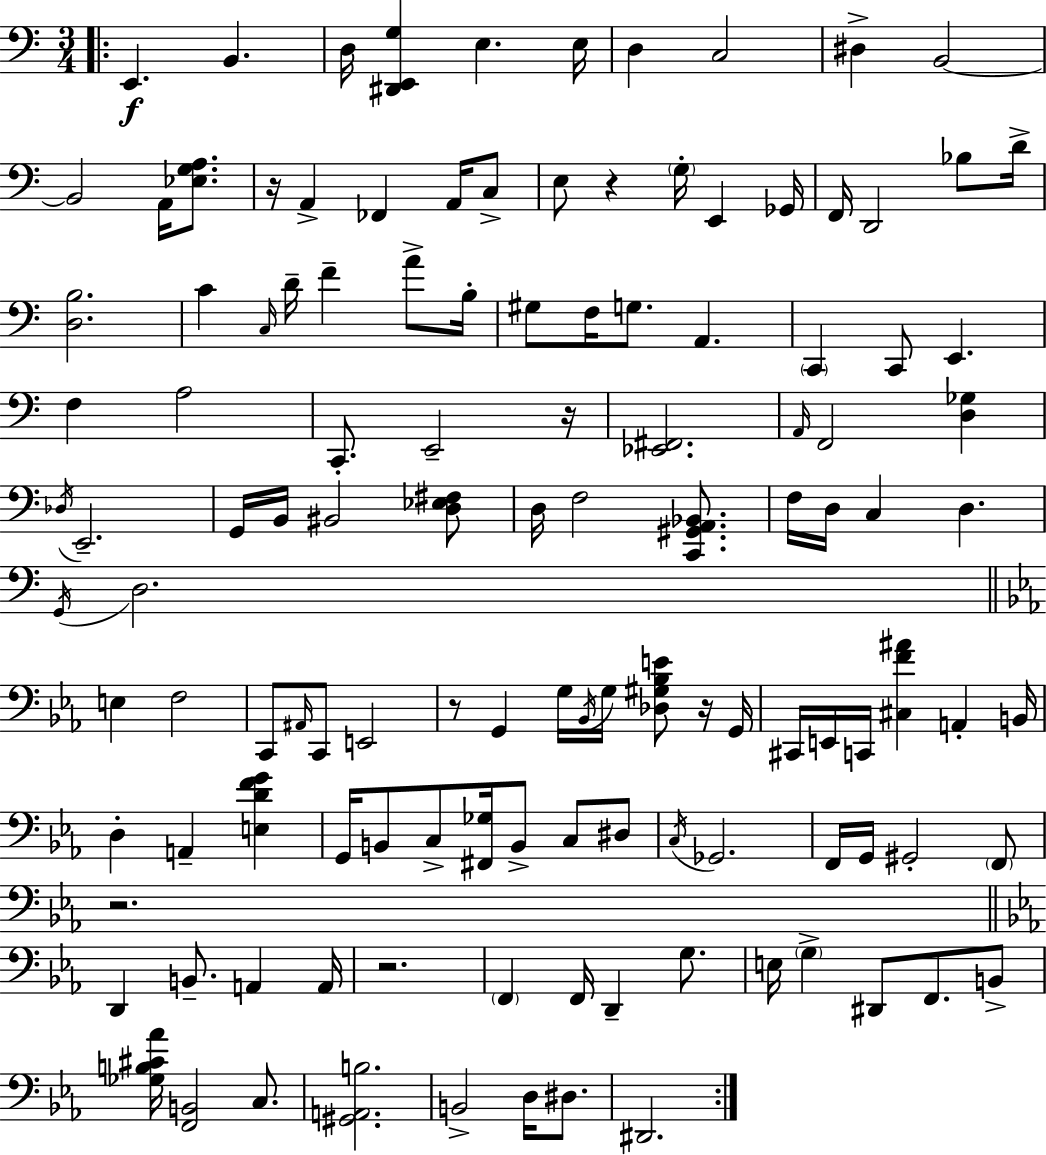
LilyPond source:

{
  \clef bass
  \numericTimeSignature
  \time 3/4
  \key a \minor
  \repeat volta 2 { \bar ".|:" e,4.\f b,4. | d16 <dis, e, g>4 e4. e16 | d4 c2 | dis4-> b,2~ | \break b,2 a,16 <ees g a>8. | r16 a,4-> fes,4 a,16 c8-> | e8 r4 \parenthesize g16-. e,4 ges,16 | f,16 d,2 bes8 d'16-> | \break <d b>2. | c'4 \grace { c16 } d'16-- f'4-- a'8-> b16-. | gis8 f16 g8. a,4. | \parenthesize c,4 c,8 e,4. | \break f4 a2 | c,8.-. e,2-- r16 | <ees, fis,>2. | \grace { a,16 } f,2 <d ges>4 | \break \acciaccatura { des16 } e,2.-- | g,16 b,16 bis,2 <d ees fis>8 | d16 f2 <c, gis, a, bes,>8. | f16 d16 c4 d4. | \break \acciaccatura { g,16 } d2. | \bar "||" \break \key ees \major e4 f2 | c,8 \grace { ais,16 } c,8 e,2 | r8 g,4 g16 \acciaccatura { bes,16 } g16 <des gis bes e'>8 r16 g,16 | cis,16 e,16 c,16 <cis f' ais'>4 a,4-. b,16 | \break d4-. a,4-- <e d' f' g'>4 | g,16 b,8 c8-> <fis, ges>16 b,8-> c8 dis8 | \acciaccatura { c16 } ges,2. | f,16 g,16 gis,2-. \parenthesize f,8 | \break r2. | \bar "||" \break \key ees \major d,4 b,8.-- a,4 a,16 | r2. | \parenthesize f,4 f,16 d,4-- g8. | e16 \parenthesize g4-> dis,8 f,8. b,8-> | \break <ges b cis' aes'>16 <f, b,>2 c8. | <gis, a, b>2. | b,2-> d16 dis8. | dis,2. | \break }
}